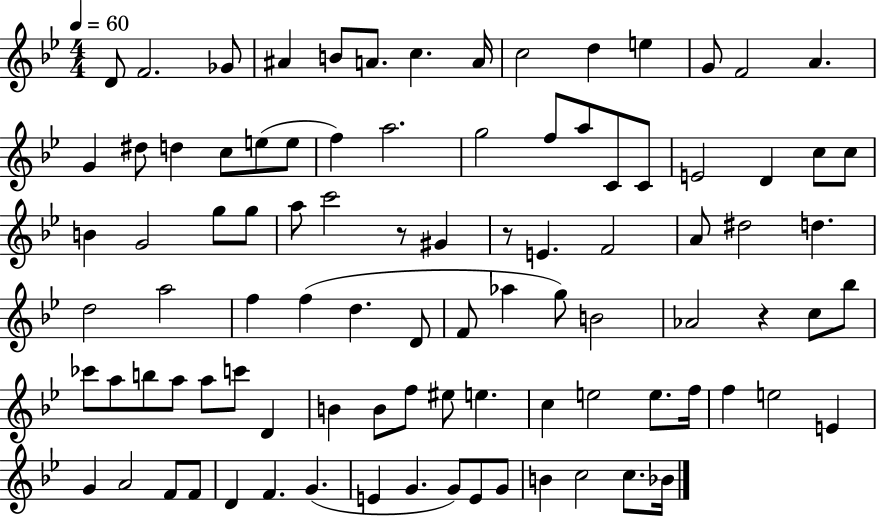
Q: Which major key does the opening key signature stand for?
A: Bb major